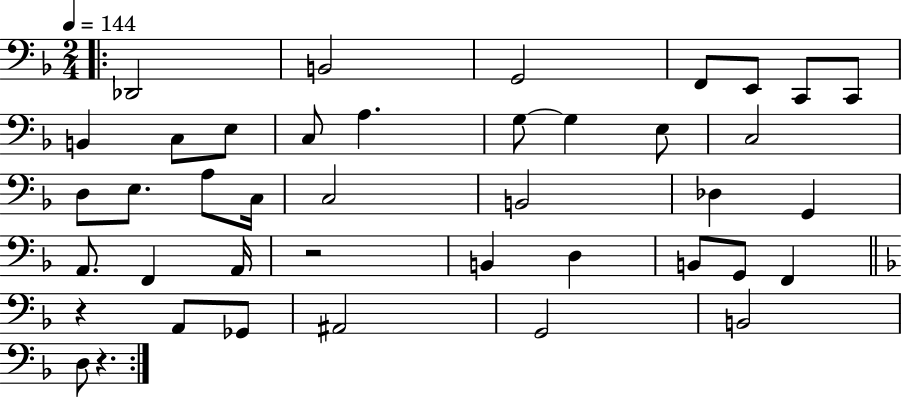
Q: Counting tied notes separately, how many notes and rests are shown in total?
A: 41